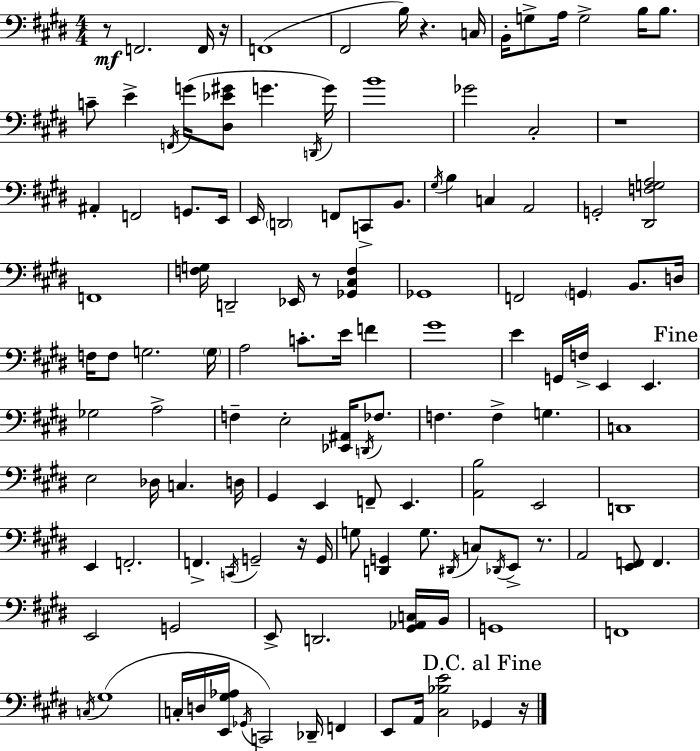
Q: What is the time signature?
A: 4/4